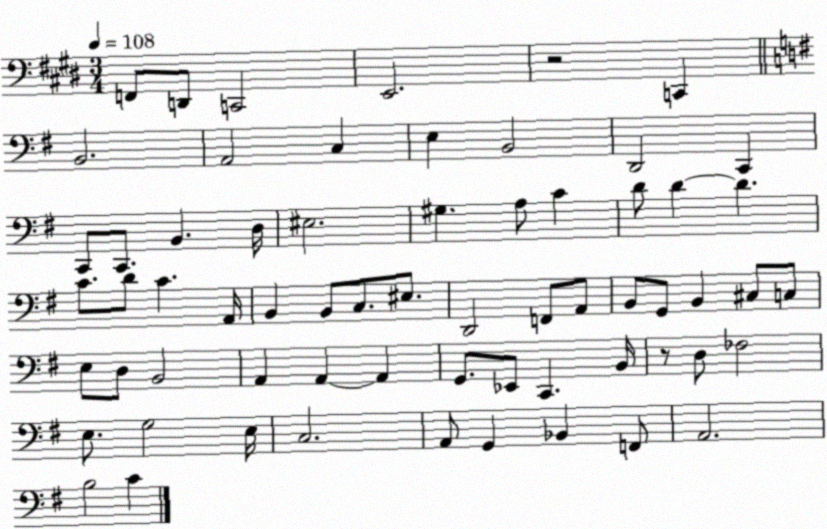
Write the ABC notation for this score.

X:1
T:
M:3/4
L:1/8
Q:1/4=108
K:E clef=bass
=F,, =D,, =C,,4 | E,,6 | z4 =C,,2 ||
K:Em clef=bass
B,,6 | A,,4 C,2 | E,2 B,,4 | D,,4 C,,2 |
C,, C,,3/2 B,,3 D,/2 | ^E,6 | ^G,3 A, C2 | D D2- D3 |
C3/2 D C3 A,,/2 | B,,2 B,, C,3/2 ^E,3/2 | D,,4 =F,, A,, | B,, G,, B,,2 ^C, =C, |
E, D, B,,4 | A,,2 A,,2- A,,2 | G,,3/2 _E,, C,,3 B,,/2 | z D, _F,4 |
E,3/2 G,4 E,/2 | C,6 | A,, G,,2 _B,,2 =F,, | A,,6 |
B,4 C2 |]